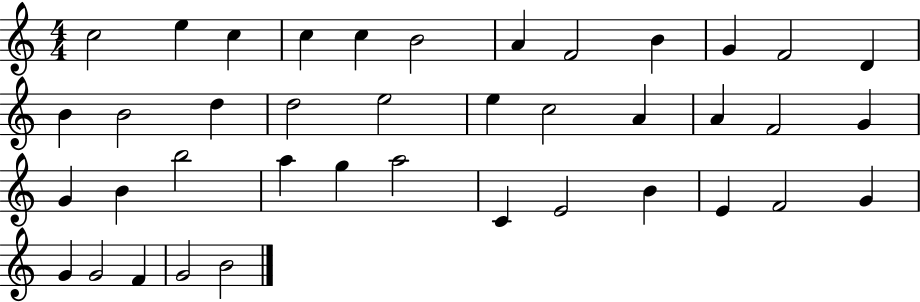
X:1
T:
M:4/4
L:1/8
K:C
c4 e2 c2 | c2 c2 B4 | A2 F4 B2 | G2 F4 D2 |
B2 B4 d2 | d4 e4 | e2 c4 A2 | A2 F4 G2 |
G2 B2 b4 | a2 g2 a4 | C2 E4 B2 | E2 F4 G2 |
G2 G4 F2 | G4 B4 |]